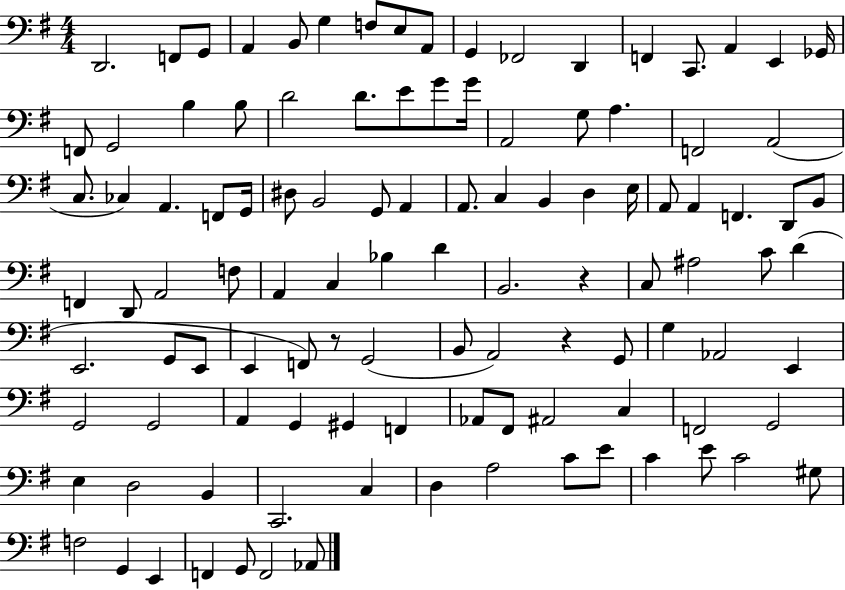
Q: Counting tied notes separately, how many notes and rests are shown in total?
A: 110